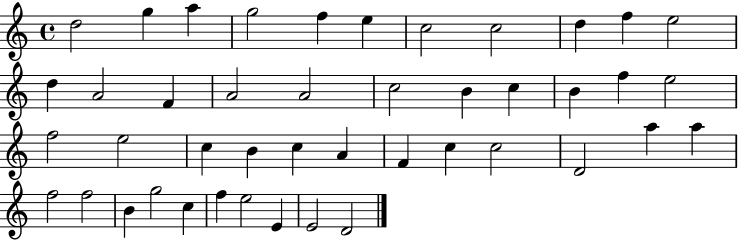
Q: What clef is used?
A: treble